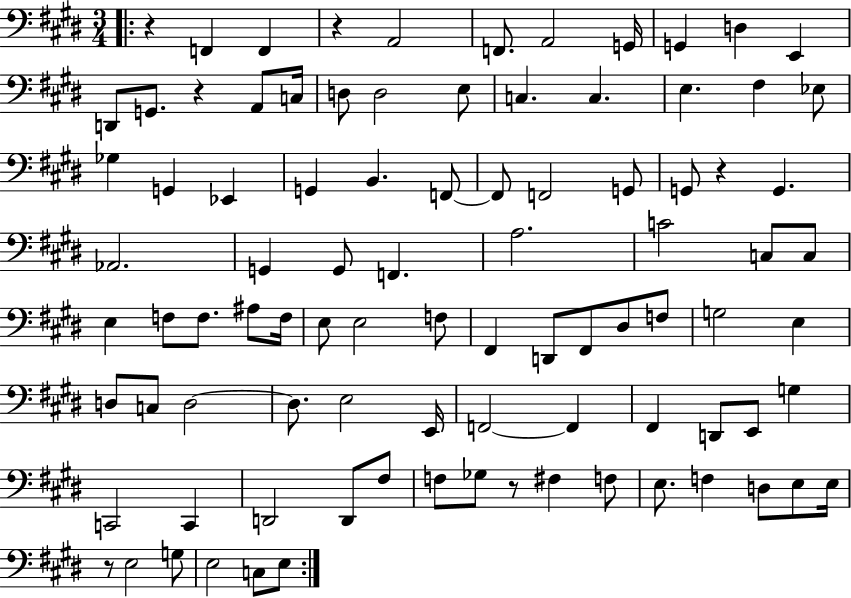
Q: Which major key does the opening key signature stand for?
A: E major